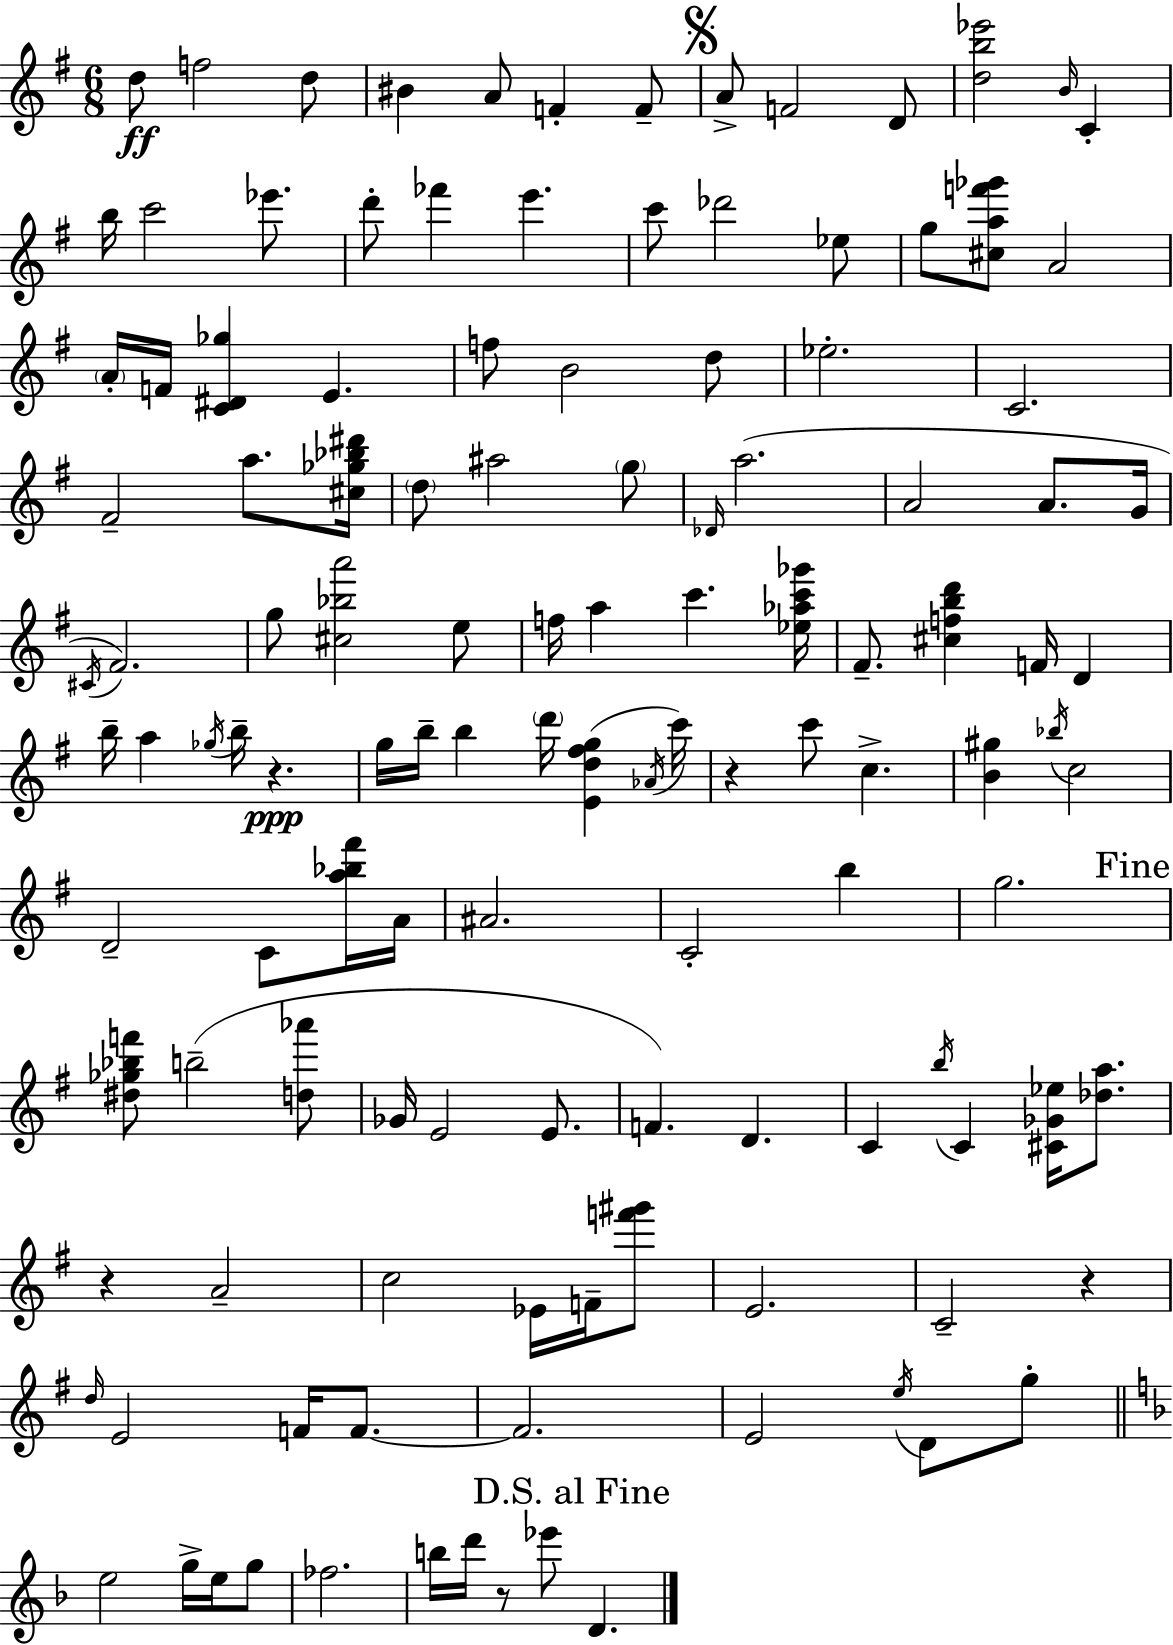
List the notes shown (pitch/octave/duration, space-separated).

D5/e F5/h D5/e B#4/q A4/e F4/q F4/e A4/e F4/h D4/e [D5,B5,Eb6]/h {B4/s} C4/q B5/s C6/h Eb6/e. D6/e Fb6/q E6/q. C6/e Db6/h Eb5/e G5/e [C#5,A5,F6,Gb6]/e A4/h A4/s F4/s [C4,D#4,Gb5]/q E4/q. F5/e B4/h D5/e Eb5/h. C4/h. F#4/h A5/e. [C#5,Gb5,Bb5,D#6]/s D5/e A#5/h G5/e {Db4/s} A5/h. A4/h A4/e. G4/s {C#4/s} F#4/h. G5/e [C#5,Bb5,A6]/h E5/e F5/s A5/q C6/q. [Eb5,Ab5,C6,Gb6]/s F#4/e. [C#5,F5,B5,D6]/q F4/s D4/q B5/s A5/q {Gb5/s} B5/s R/q. G5/s B5/s B5/q D6/s [E4,D5,F#5,G5]/q {Ab4/s} C6/s R/q C6/e C5/q. [B4,G#5]/q {Bb5/s} C5/h D4/h C4/e [A5,Bb5,F#6]/s A4/s A#4/h. C4/h B5/q G5/h. [D#5,Gb5,Bb5,F6]/e B5/h [D5,Ab6]/e Gb4/s E4/h E4/e. F4/q. D4/q. C4/q {B5/s} C4/q [C#4,Gb4,Eb5]/s [Db5,A5]/e. R/q A4/h C5/h Eb4/s F4/s [F6,G#6]/e E4/h. C4/h R/q {D5/s} E4/h F4/s F4/e. F4/h. E4/h {E5/s} D4/e G5/e E5/h G5/s E5/s G5/e Fb5/h. B5/s D6/s R/e Eb6/e D4/q.